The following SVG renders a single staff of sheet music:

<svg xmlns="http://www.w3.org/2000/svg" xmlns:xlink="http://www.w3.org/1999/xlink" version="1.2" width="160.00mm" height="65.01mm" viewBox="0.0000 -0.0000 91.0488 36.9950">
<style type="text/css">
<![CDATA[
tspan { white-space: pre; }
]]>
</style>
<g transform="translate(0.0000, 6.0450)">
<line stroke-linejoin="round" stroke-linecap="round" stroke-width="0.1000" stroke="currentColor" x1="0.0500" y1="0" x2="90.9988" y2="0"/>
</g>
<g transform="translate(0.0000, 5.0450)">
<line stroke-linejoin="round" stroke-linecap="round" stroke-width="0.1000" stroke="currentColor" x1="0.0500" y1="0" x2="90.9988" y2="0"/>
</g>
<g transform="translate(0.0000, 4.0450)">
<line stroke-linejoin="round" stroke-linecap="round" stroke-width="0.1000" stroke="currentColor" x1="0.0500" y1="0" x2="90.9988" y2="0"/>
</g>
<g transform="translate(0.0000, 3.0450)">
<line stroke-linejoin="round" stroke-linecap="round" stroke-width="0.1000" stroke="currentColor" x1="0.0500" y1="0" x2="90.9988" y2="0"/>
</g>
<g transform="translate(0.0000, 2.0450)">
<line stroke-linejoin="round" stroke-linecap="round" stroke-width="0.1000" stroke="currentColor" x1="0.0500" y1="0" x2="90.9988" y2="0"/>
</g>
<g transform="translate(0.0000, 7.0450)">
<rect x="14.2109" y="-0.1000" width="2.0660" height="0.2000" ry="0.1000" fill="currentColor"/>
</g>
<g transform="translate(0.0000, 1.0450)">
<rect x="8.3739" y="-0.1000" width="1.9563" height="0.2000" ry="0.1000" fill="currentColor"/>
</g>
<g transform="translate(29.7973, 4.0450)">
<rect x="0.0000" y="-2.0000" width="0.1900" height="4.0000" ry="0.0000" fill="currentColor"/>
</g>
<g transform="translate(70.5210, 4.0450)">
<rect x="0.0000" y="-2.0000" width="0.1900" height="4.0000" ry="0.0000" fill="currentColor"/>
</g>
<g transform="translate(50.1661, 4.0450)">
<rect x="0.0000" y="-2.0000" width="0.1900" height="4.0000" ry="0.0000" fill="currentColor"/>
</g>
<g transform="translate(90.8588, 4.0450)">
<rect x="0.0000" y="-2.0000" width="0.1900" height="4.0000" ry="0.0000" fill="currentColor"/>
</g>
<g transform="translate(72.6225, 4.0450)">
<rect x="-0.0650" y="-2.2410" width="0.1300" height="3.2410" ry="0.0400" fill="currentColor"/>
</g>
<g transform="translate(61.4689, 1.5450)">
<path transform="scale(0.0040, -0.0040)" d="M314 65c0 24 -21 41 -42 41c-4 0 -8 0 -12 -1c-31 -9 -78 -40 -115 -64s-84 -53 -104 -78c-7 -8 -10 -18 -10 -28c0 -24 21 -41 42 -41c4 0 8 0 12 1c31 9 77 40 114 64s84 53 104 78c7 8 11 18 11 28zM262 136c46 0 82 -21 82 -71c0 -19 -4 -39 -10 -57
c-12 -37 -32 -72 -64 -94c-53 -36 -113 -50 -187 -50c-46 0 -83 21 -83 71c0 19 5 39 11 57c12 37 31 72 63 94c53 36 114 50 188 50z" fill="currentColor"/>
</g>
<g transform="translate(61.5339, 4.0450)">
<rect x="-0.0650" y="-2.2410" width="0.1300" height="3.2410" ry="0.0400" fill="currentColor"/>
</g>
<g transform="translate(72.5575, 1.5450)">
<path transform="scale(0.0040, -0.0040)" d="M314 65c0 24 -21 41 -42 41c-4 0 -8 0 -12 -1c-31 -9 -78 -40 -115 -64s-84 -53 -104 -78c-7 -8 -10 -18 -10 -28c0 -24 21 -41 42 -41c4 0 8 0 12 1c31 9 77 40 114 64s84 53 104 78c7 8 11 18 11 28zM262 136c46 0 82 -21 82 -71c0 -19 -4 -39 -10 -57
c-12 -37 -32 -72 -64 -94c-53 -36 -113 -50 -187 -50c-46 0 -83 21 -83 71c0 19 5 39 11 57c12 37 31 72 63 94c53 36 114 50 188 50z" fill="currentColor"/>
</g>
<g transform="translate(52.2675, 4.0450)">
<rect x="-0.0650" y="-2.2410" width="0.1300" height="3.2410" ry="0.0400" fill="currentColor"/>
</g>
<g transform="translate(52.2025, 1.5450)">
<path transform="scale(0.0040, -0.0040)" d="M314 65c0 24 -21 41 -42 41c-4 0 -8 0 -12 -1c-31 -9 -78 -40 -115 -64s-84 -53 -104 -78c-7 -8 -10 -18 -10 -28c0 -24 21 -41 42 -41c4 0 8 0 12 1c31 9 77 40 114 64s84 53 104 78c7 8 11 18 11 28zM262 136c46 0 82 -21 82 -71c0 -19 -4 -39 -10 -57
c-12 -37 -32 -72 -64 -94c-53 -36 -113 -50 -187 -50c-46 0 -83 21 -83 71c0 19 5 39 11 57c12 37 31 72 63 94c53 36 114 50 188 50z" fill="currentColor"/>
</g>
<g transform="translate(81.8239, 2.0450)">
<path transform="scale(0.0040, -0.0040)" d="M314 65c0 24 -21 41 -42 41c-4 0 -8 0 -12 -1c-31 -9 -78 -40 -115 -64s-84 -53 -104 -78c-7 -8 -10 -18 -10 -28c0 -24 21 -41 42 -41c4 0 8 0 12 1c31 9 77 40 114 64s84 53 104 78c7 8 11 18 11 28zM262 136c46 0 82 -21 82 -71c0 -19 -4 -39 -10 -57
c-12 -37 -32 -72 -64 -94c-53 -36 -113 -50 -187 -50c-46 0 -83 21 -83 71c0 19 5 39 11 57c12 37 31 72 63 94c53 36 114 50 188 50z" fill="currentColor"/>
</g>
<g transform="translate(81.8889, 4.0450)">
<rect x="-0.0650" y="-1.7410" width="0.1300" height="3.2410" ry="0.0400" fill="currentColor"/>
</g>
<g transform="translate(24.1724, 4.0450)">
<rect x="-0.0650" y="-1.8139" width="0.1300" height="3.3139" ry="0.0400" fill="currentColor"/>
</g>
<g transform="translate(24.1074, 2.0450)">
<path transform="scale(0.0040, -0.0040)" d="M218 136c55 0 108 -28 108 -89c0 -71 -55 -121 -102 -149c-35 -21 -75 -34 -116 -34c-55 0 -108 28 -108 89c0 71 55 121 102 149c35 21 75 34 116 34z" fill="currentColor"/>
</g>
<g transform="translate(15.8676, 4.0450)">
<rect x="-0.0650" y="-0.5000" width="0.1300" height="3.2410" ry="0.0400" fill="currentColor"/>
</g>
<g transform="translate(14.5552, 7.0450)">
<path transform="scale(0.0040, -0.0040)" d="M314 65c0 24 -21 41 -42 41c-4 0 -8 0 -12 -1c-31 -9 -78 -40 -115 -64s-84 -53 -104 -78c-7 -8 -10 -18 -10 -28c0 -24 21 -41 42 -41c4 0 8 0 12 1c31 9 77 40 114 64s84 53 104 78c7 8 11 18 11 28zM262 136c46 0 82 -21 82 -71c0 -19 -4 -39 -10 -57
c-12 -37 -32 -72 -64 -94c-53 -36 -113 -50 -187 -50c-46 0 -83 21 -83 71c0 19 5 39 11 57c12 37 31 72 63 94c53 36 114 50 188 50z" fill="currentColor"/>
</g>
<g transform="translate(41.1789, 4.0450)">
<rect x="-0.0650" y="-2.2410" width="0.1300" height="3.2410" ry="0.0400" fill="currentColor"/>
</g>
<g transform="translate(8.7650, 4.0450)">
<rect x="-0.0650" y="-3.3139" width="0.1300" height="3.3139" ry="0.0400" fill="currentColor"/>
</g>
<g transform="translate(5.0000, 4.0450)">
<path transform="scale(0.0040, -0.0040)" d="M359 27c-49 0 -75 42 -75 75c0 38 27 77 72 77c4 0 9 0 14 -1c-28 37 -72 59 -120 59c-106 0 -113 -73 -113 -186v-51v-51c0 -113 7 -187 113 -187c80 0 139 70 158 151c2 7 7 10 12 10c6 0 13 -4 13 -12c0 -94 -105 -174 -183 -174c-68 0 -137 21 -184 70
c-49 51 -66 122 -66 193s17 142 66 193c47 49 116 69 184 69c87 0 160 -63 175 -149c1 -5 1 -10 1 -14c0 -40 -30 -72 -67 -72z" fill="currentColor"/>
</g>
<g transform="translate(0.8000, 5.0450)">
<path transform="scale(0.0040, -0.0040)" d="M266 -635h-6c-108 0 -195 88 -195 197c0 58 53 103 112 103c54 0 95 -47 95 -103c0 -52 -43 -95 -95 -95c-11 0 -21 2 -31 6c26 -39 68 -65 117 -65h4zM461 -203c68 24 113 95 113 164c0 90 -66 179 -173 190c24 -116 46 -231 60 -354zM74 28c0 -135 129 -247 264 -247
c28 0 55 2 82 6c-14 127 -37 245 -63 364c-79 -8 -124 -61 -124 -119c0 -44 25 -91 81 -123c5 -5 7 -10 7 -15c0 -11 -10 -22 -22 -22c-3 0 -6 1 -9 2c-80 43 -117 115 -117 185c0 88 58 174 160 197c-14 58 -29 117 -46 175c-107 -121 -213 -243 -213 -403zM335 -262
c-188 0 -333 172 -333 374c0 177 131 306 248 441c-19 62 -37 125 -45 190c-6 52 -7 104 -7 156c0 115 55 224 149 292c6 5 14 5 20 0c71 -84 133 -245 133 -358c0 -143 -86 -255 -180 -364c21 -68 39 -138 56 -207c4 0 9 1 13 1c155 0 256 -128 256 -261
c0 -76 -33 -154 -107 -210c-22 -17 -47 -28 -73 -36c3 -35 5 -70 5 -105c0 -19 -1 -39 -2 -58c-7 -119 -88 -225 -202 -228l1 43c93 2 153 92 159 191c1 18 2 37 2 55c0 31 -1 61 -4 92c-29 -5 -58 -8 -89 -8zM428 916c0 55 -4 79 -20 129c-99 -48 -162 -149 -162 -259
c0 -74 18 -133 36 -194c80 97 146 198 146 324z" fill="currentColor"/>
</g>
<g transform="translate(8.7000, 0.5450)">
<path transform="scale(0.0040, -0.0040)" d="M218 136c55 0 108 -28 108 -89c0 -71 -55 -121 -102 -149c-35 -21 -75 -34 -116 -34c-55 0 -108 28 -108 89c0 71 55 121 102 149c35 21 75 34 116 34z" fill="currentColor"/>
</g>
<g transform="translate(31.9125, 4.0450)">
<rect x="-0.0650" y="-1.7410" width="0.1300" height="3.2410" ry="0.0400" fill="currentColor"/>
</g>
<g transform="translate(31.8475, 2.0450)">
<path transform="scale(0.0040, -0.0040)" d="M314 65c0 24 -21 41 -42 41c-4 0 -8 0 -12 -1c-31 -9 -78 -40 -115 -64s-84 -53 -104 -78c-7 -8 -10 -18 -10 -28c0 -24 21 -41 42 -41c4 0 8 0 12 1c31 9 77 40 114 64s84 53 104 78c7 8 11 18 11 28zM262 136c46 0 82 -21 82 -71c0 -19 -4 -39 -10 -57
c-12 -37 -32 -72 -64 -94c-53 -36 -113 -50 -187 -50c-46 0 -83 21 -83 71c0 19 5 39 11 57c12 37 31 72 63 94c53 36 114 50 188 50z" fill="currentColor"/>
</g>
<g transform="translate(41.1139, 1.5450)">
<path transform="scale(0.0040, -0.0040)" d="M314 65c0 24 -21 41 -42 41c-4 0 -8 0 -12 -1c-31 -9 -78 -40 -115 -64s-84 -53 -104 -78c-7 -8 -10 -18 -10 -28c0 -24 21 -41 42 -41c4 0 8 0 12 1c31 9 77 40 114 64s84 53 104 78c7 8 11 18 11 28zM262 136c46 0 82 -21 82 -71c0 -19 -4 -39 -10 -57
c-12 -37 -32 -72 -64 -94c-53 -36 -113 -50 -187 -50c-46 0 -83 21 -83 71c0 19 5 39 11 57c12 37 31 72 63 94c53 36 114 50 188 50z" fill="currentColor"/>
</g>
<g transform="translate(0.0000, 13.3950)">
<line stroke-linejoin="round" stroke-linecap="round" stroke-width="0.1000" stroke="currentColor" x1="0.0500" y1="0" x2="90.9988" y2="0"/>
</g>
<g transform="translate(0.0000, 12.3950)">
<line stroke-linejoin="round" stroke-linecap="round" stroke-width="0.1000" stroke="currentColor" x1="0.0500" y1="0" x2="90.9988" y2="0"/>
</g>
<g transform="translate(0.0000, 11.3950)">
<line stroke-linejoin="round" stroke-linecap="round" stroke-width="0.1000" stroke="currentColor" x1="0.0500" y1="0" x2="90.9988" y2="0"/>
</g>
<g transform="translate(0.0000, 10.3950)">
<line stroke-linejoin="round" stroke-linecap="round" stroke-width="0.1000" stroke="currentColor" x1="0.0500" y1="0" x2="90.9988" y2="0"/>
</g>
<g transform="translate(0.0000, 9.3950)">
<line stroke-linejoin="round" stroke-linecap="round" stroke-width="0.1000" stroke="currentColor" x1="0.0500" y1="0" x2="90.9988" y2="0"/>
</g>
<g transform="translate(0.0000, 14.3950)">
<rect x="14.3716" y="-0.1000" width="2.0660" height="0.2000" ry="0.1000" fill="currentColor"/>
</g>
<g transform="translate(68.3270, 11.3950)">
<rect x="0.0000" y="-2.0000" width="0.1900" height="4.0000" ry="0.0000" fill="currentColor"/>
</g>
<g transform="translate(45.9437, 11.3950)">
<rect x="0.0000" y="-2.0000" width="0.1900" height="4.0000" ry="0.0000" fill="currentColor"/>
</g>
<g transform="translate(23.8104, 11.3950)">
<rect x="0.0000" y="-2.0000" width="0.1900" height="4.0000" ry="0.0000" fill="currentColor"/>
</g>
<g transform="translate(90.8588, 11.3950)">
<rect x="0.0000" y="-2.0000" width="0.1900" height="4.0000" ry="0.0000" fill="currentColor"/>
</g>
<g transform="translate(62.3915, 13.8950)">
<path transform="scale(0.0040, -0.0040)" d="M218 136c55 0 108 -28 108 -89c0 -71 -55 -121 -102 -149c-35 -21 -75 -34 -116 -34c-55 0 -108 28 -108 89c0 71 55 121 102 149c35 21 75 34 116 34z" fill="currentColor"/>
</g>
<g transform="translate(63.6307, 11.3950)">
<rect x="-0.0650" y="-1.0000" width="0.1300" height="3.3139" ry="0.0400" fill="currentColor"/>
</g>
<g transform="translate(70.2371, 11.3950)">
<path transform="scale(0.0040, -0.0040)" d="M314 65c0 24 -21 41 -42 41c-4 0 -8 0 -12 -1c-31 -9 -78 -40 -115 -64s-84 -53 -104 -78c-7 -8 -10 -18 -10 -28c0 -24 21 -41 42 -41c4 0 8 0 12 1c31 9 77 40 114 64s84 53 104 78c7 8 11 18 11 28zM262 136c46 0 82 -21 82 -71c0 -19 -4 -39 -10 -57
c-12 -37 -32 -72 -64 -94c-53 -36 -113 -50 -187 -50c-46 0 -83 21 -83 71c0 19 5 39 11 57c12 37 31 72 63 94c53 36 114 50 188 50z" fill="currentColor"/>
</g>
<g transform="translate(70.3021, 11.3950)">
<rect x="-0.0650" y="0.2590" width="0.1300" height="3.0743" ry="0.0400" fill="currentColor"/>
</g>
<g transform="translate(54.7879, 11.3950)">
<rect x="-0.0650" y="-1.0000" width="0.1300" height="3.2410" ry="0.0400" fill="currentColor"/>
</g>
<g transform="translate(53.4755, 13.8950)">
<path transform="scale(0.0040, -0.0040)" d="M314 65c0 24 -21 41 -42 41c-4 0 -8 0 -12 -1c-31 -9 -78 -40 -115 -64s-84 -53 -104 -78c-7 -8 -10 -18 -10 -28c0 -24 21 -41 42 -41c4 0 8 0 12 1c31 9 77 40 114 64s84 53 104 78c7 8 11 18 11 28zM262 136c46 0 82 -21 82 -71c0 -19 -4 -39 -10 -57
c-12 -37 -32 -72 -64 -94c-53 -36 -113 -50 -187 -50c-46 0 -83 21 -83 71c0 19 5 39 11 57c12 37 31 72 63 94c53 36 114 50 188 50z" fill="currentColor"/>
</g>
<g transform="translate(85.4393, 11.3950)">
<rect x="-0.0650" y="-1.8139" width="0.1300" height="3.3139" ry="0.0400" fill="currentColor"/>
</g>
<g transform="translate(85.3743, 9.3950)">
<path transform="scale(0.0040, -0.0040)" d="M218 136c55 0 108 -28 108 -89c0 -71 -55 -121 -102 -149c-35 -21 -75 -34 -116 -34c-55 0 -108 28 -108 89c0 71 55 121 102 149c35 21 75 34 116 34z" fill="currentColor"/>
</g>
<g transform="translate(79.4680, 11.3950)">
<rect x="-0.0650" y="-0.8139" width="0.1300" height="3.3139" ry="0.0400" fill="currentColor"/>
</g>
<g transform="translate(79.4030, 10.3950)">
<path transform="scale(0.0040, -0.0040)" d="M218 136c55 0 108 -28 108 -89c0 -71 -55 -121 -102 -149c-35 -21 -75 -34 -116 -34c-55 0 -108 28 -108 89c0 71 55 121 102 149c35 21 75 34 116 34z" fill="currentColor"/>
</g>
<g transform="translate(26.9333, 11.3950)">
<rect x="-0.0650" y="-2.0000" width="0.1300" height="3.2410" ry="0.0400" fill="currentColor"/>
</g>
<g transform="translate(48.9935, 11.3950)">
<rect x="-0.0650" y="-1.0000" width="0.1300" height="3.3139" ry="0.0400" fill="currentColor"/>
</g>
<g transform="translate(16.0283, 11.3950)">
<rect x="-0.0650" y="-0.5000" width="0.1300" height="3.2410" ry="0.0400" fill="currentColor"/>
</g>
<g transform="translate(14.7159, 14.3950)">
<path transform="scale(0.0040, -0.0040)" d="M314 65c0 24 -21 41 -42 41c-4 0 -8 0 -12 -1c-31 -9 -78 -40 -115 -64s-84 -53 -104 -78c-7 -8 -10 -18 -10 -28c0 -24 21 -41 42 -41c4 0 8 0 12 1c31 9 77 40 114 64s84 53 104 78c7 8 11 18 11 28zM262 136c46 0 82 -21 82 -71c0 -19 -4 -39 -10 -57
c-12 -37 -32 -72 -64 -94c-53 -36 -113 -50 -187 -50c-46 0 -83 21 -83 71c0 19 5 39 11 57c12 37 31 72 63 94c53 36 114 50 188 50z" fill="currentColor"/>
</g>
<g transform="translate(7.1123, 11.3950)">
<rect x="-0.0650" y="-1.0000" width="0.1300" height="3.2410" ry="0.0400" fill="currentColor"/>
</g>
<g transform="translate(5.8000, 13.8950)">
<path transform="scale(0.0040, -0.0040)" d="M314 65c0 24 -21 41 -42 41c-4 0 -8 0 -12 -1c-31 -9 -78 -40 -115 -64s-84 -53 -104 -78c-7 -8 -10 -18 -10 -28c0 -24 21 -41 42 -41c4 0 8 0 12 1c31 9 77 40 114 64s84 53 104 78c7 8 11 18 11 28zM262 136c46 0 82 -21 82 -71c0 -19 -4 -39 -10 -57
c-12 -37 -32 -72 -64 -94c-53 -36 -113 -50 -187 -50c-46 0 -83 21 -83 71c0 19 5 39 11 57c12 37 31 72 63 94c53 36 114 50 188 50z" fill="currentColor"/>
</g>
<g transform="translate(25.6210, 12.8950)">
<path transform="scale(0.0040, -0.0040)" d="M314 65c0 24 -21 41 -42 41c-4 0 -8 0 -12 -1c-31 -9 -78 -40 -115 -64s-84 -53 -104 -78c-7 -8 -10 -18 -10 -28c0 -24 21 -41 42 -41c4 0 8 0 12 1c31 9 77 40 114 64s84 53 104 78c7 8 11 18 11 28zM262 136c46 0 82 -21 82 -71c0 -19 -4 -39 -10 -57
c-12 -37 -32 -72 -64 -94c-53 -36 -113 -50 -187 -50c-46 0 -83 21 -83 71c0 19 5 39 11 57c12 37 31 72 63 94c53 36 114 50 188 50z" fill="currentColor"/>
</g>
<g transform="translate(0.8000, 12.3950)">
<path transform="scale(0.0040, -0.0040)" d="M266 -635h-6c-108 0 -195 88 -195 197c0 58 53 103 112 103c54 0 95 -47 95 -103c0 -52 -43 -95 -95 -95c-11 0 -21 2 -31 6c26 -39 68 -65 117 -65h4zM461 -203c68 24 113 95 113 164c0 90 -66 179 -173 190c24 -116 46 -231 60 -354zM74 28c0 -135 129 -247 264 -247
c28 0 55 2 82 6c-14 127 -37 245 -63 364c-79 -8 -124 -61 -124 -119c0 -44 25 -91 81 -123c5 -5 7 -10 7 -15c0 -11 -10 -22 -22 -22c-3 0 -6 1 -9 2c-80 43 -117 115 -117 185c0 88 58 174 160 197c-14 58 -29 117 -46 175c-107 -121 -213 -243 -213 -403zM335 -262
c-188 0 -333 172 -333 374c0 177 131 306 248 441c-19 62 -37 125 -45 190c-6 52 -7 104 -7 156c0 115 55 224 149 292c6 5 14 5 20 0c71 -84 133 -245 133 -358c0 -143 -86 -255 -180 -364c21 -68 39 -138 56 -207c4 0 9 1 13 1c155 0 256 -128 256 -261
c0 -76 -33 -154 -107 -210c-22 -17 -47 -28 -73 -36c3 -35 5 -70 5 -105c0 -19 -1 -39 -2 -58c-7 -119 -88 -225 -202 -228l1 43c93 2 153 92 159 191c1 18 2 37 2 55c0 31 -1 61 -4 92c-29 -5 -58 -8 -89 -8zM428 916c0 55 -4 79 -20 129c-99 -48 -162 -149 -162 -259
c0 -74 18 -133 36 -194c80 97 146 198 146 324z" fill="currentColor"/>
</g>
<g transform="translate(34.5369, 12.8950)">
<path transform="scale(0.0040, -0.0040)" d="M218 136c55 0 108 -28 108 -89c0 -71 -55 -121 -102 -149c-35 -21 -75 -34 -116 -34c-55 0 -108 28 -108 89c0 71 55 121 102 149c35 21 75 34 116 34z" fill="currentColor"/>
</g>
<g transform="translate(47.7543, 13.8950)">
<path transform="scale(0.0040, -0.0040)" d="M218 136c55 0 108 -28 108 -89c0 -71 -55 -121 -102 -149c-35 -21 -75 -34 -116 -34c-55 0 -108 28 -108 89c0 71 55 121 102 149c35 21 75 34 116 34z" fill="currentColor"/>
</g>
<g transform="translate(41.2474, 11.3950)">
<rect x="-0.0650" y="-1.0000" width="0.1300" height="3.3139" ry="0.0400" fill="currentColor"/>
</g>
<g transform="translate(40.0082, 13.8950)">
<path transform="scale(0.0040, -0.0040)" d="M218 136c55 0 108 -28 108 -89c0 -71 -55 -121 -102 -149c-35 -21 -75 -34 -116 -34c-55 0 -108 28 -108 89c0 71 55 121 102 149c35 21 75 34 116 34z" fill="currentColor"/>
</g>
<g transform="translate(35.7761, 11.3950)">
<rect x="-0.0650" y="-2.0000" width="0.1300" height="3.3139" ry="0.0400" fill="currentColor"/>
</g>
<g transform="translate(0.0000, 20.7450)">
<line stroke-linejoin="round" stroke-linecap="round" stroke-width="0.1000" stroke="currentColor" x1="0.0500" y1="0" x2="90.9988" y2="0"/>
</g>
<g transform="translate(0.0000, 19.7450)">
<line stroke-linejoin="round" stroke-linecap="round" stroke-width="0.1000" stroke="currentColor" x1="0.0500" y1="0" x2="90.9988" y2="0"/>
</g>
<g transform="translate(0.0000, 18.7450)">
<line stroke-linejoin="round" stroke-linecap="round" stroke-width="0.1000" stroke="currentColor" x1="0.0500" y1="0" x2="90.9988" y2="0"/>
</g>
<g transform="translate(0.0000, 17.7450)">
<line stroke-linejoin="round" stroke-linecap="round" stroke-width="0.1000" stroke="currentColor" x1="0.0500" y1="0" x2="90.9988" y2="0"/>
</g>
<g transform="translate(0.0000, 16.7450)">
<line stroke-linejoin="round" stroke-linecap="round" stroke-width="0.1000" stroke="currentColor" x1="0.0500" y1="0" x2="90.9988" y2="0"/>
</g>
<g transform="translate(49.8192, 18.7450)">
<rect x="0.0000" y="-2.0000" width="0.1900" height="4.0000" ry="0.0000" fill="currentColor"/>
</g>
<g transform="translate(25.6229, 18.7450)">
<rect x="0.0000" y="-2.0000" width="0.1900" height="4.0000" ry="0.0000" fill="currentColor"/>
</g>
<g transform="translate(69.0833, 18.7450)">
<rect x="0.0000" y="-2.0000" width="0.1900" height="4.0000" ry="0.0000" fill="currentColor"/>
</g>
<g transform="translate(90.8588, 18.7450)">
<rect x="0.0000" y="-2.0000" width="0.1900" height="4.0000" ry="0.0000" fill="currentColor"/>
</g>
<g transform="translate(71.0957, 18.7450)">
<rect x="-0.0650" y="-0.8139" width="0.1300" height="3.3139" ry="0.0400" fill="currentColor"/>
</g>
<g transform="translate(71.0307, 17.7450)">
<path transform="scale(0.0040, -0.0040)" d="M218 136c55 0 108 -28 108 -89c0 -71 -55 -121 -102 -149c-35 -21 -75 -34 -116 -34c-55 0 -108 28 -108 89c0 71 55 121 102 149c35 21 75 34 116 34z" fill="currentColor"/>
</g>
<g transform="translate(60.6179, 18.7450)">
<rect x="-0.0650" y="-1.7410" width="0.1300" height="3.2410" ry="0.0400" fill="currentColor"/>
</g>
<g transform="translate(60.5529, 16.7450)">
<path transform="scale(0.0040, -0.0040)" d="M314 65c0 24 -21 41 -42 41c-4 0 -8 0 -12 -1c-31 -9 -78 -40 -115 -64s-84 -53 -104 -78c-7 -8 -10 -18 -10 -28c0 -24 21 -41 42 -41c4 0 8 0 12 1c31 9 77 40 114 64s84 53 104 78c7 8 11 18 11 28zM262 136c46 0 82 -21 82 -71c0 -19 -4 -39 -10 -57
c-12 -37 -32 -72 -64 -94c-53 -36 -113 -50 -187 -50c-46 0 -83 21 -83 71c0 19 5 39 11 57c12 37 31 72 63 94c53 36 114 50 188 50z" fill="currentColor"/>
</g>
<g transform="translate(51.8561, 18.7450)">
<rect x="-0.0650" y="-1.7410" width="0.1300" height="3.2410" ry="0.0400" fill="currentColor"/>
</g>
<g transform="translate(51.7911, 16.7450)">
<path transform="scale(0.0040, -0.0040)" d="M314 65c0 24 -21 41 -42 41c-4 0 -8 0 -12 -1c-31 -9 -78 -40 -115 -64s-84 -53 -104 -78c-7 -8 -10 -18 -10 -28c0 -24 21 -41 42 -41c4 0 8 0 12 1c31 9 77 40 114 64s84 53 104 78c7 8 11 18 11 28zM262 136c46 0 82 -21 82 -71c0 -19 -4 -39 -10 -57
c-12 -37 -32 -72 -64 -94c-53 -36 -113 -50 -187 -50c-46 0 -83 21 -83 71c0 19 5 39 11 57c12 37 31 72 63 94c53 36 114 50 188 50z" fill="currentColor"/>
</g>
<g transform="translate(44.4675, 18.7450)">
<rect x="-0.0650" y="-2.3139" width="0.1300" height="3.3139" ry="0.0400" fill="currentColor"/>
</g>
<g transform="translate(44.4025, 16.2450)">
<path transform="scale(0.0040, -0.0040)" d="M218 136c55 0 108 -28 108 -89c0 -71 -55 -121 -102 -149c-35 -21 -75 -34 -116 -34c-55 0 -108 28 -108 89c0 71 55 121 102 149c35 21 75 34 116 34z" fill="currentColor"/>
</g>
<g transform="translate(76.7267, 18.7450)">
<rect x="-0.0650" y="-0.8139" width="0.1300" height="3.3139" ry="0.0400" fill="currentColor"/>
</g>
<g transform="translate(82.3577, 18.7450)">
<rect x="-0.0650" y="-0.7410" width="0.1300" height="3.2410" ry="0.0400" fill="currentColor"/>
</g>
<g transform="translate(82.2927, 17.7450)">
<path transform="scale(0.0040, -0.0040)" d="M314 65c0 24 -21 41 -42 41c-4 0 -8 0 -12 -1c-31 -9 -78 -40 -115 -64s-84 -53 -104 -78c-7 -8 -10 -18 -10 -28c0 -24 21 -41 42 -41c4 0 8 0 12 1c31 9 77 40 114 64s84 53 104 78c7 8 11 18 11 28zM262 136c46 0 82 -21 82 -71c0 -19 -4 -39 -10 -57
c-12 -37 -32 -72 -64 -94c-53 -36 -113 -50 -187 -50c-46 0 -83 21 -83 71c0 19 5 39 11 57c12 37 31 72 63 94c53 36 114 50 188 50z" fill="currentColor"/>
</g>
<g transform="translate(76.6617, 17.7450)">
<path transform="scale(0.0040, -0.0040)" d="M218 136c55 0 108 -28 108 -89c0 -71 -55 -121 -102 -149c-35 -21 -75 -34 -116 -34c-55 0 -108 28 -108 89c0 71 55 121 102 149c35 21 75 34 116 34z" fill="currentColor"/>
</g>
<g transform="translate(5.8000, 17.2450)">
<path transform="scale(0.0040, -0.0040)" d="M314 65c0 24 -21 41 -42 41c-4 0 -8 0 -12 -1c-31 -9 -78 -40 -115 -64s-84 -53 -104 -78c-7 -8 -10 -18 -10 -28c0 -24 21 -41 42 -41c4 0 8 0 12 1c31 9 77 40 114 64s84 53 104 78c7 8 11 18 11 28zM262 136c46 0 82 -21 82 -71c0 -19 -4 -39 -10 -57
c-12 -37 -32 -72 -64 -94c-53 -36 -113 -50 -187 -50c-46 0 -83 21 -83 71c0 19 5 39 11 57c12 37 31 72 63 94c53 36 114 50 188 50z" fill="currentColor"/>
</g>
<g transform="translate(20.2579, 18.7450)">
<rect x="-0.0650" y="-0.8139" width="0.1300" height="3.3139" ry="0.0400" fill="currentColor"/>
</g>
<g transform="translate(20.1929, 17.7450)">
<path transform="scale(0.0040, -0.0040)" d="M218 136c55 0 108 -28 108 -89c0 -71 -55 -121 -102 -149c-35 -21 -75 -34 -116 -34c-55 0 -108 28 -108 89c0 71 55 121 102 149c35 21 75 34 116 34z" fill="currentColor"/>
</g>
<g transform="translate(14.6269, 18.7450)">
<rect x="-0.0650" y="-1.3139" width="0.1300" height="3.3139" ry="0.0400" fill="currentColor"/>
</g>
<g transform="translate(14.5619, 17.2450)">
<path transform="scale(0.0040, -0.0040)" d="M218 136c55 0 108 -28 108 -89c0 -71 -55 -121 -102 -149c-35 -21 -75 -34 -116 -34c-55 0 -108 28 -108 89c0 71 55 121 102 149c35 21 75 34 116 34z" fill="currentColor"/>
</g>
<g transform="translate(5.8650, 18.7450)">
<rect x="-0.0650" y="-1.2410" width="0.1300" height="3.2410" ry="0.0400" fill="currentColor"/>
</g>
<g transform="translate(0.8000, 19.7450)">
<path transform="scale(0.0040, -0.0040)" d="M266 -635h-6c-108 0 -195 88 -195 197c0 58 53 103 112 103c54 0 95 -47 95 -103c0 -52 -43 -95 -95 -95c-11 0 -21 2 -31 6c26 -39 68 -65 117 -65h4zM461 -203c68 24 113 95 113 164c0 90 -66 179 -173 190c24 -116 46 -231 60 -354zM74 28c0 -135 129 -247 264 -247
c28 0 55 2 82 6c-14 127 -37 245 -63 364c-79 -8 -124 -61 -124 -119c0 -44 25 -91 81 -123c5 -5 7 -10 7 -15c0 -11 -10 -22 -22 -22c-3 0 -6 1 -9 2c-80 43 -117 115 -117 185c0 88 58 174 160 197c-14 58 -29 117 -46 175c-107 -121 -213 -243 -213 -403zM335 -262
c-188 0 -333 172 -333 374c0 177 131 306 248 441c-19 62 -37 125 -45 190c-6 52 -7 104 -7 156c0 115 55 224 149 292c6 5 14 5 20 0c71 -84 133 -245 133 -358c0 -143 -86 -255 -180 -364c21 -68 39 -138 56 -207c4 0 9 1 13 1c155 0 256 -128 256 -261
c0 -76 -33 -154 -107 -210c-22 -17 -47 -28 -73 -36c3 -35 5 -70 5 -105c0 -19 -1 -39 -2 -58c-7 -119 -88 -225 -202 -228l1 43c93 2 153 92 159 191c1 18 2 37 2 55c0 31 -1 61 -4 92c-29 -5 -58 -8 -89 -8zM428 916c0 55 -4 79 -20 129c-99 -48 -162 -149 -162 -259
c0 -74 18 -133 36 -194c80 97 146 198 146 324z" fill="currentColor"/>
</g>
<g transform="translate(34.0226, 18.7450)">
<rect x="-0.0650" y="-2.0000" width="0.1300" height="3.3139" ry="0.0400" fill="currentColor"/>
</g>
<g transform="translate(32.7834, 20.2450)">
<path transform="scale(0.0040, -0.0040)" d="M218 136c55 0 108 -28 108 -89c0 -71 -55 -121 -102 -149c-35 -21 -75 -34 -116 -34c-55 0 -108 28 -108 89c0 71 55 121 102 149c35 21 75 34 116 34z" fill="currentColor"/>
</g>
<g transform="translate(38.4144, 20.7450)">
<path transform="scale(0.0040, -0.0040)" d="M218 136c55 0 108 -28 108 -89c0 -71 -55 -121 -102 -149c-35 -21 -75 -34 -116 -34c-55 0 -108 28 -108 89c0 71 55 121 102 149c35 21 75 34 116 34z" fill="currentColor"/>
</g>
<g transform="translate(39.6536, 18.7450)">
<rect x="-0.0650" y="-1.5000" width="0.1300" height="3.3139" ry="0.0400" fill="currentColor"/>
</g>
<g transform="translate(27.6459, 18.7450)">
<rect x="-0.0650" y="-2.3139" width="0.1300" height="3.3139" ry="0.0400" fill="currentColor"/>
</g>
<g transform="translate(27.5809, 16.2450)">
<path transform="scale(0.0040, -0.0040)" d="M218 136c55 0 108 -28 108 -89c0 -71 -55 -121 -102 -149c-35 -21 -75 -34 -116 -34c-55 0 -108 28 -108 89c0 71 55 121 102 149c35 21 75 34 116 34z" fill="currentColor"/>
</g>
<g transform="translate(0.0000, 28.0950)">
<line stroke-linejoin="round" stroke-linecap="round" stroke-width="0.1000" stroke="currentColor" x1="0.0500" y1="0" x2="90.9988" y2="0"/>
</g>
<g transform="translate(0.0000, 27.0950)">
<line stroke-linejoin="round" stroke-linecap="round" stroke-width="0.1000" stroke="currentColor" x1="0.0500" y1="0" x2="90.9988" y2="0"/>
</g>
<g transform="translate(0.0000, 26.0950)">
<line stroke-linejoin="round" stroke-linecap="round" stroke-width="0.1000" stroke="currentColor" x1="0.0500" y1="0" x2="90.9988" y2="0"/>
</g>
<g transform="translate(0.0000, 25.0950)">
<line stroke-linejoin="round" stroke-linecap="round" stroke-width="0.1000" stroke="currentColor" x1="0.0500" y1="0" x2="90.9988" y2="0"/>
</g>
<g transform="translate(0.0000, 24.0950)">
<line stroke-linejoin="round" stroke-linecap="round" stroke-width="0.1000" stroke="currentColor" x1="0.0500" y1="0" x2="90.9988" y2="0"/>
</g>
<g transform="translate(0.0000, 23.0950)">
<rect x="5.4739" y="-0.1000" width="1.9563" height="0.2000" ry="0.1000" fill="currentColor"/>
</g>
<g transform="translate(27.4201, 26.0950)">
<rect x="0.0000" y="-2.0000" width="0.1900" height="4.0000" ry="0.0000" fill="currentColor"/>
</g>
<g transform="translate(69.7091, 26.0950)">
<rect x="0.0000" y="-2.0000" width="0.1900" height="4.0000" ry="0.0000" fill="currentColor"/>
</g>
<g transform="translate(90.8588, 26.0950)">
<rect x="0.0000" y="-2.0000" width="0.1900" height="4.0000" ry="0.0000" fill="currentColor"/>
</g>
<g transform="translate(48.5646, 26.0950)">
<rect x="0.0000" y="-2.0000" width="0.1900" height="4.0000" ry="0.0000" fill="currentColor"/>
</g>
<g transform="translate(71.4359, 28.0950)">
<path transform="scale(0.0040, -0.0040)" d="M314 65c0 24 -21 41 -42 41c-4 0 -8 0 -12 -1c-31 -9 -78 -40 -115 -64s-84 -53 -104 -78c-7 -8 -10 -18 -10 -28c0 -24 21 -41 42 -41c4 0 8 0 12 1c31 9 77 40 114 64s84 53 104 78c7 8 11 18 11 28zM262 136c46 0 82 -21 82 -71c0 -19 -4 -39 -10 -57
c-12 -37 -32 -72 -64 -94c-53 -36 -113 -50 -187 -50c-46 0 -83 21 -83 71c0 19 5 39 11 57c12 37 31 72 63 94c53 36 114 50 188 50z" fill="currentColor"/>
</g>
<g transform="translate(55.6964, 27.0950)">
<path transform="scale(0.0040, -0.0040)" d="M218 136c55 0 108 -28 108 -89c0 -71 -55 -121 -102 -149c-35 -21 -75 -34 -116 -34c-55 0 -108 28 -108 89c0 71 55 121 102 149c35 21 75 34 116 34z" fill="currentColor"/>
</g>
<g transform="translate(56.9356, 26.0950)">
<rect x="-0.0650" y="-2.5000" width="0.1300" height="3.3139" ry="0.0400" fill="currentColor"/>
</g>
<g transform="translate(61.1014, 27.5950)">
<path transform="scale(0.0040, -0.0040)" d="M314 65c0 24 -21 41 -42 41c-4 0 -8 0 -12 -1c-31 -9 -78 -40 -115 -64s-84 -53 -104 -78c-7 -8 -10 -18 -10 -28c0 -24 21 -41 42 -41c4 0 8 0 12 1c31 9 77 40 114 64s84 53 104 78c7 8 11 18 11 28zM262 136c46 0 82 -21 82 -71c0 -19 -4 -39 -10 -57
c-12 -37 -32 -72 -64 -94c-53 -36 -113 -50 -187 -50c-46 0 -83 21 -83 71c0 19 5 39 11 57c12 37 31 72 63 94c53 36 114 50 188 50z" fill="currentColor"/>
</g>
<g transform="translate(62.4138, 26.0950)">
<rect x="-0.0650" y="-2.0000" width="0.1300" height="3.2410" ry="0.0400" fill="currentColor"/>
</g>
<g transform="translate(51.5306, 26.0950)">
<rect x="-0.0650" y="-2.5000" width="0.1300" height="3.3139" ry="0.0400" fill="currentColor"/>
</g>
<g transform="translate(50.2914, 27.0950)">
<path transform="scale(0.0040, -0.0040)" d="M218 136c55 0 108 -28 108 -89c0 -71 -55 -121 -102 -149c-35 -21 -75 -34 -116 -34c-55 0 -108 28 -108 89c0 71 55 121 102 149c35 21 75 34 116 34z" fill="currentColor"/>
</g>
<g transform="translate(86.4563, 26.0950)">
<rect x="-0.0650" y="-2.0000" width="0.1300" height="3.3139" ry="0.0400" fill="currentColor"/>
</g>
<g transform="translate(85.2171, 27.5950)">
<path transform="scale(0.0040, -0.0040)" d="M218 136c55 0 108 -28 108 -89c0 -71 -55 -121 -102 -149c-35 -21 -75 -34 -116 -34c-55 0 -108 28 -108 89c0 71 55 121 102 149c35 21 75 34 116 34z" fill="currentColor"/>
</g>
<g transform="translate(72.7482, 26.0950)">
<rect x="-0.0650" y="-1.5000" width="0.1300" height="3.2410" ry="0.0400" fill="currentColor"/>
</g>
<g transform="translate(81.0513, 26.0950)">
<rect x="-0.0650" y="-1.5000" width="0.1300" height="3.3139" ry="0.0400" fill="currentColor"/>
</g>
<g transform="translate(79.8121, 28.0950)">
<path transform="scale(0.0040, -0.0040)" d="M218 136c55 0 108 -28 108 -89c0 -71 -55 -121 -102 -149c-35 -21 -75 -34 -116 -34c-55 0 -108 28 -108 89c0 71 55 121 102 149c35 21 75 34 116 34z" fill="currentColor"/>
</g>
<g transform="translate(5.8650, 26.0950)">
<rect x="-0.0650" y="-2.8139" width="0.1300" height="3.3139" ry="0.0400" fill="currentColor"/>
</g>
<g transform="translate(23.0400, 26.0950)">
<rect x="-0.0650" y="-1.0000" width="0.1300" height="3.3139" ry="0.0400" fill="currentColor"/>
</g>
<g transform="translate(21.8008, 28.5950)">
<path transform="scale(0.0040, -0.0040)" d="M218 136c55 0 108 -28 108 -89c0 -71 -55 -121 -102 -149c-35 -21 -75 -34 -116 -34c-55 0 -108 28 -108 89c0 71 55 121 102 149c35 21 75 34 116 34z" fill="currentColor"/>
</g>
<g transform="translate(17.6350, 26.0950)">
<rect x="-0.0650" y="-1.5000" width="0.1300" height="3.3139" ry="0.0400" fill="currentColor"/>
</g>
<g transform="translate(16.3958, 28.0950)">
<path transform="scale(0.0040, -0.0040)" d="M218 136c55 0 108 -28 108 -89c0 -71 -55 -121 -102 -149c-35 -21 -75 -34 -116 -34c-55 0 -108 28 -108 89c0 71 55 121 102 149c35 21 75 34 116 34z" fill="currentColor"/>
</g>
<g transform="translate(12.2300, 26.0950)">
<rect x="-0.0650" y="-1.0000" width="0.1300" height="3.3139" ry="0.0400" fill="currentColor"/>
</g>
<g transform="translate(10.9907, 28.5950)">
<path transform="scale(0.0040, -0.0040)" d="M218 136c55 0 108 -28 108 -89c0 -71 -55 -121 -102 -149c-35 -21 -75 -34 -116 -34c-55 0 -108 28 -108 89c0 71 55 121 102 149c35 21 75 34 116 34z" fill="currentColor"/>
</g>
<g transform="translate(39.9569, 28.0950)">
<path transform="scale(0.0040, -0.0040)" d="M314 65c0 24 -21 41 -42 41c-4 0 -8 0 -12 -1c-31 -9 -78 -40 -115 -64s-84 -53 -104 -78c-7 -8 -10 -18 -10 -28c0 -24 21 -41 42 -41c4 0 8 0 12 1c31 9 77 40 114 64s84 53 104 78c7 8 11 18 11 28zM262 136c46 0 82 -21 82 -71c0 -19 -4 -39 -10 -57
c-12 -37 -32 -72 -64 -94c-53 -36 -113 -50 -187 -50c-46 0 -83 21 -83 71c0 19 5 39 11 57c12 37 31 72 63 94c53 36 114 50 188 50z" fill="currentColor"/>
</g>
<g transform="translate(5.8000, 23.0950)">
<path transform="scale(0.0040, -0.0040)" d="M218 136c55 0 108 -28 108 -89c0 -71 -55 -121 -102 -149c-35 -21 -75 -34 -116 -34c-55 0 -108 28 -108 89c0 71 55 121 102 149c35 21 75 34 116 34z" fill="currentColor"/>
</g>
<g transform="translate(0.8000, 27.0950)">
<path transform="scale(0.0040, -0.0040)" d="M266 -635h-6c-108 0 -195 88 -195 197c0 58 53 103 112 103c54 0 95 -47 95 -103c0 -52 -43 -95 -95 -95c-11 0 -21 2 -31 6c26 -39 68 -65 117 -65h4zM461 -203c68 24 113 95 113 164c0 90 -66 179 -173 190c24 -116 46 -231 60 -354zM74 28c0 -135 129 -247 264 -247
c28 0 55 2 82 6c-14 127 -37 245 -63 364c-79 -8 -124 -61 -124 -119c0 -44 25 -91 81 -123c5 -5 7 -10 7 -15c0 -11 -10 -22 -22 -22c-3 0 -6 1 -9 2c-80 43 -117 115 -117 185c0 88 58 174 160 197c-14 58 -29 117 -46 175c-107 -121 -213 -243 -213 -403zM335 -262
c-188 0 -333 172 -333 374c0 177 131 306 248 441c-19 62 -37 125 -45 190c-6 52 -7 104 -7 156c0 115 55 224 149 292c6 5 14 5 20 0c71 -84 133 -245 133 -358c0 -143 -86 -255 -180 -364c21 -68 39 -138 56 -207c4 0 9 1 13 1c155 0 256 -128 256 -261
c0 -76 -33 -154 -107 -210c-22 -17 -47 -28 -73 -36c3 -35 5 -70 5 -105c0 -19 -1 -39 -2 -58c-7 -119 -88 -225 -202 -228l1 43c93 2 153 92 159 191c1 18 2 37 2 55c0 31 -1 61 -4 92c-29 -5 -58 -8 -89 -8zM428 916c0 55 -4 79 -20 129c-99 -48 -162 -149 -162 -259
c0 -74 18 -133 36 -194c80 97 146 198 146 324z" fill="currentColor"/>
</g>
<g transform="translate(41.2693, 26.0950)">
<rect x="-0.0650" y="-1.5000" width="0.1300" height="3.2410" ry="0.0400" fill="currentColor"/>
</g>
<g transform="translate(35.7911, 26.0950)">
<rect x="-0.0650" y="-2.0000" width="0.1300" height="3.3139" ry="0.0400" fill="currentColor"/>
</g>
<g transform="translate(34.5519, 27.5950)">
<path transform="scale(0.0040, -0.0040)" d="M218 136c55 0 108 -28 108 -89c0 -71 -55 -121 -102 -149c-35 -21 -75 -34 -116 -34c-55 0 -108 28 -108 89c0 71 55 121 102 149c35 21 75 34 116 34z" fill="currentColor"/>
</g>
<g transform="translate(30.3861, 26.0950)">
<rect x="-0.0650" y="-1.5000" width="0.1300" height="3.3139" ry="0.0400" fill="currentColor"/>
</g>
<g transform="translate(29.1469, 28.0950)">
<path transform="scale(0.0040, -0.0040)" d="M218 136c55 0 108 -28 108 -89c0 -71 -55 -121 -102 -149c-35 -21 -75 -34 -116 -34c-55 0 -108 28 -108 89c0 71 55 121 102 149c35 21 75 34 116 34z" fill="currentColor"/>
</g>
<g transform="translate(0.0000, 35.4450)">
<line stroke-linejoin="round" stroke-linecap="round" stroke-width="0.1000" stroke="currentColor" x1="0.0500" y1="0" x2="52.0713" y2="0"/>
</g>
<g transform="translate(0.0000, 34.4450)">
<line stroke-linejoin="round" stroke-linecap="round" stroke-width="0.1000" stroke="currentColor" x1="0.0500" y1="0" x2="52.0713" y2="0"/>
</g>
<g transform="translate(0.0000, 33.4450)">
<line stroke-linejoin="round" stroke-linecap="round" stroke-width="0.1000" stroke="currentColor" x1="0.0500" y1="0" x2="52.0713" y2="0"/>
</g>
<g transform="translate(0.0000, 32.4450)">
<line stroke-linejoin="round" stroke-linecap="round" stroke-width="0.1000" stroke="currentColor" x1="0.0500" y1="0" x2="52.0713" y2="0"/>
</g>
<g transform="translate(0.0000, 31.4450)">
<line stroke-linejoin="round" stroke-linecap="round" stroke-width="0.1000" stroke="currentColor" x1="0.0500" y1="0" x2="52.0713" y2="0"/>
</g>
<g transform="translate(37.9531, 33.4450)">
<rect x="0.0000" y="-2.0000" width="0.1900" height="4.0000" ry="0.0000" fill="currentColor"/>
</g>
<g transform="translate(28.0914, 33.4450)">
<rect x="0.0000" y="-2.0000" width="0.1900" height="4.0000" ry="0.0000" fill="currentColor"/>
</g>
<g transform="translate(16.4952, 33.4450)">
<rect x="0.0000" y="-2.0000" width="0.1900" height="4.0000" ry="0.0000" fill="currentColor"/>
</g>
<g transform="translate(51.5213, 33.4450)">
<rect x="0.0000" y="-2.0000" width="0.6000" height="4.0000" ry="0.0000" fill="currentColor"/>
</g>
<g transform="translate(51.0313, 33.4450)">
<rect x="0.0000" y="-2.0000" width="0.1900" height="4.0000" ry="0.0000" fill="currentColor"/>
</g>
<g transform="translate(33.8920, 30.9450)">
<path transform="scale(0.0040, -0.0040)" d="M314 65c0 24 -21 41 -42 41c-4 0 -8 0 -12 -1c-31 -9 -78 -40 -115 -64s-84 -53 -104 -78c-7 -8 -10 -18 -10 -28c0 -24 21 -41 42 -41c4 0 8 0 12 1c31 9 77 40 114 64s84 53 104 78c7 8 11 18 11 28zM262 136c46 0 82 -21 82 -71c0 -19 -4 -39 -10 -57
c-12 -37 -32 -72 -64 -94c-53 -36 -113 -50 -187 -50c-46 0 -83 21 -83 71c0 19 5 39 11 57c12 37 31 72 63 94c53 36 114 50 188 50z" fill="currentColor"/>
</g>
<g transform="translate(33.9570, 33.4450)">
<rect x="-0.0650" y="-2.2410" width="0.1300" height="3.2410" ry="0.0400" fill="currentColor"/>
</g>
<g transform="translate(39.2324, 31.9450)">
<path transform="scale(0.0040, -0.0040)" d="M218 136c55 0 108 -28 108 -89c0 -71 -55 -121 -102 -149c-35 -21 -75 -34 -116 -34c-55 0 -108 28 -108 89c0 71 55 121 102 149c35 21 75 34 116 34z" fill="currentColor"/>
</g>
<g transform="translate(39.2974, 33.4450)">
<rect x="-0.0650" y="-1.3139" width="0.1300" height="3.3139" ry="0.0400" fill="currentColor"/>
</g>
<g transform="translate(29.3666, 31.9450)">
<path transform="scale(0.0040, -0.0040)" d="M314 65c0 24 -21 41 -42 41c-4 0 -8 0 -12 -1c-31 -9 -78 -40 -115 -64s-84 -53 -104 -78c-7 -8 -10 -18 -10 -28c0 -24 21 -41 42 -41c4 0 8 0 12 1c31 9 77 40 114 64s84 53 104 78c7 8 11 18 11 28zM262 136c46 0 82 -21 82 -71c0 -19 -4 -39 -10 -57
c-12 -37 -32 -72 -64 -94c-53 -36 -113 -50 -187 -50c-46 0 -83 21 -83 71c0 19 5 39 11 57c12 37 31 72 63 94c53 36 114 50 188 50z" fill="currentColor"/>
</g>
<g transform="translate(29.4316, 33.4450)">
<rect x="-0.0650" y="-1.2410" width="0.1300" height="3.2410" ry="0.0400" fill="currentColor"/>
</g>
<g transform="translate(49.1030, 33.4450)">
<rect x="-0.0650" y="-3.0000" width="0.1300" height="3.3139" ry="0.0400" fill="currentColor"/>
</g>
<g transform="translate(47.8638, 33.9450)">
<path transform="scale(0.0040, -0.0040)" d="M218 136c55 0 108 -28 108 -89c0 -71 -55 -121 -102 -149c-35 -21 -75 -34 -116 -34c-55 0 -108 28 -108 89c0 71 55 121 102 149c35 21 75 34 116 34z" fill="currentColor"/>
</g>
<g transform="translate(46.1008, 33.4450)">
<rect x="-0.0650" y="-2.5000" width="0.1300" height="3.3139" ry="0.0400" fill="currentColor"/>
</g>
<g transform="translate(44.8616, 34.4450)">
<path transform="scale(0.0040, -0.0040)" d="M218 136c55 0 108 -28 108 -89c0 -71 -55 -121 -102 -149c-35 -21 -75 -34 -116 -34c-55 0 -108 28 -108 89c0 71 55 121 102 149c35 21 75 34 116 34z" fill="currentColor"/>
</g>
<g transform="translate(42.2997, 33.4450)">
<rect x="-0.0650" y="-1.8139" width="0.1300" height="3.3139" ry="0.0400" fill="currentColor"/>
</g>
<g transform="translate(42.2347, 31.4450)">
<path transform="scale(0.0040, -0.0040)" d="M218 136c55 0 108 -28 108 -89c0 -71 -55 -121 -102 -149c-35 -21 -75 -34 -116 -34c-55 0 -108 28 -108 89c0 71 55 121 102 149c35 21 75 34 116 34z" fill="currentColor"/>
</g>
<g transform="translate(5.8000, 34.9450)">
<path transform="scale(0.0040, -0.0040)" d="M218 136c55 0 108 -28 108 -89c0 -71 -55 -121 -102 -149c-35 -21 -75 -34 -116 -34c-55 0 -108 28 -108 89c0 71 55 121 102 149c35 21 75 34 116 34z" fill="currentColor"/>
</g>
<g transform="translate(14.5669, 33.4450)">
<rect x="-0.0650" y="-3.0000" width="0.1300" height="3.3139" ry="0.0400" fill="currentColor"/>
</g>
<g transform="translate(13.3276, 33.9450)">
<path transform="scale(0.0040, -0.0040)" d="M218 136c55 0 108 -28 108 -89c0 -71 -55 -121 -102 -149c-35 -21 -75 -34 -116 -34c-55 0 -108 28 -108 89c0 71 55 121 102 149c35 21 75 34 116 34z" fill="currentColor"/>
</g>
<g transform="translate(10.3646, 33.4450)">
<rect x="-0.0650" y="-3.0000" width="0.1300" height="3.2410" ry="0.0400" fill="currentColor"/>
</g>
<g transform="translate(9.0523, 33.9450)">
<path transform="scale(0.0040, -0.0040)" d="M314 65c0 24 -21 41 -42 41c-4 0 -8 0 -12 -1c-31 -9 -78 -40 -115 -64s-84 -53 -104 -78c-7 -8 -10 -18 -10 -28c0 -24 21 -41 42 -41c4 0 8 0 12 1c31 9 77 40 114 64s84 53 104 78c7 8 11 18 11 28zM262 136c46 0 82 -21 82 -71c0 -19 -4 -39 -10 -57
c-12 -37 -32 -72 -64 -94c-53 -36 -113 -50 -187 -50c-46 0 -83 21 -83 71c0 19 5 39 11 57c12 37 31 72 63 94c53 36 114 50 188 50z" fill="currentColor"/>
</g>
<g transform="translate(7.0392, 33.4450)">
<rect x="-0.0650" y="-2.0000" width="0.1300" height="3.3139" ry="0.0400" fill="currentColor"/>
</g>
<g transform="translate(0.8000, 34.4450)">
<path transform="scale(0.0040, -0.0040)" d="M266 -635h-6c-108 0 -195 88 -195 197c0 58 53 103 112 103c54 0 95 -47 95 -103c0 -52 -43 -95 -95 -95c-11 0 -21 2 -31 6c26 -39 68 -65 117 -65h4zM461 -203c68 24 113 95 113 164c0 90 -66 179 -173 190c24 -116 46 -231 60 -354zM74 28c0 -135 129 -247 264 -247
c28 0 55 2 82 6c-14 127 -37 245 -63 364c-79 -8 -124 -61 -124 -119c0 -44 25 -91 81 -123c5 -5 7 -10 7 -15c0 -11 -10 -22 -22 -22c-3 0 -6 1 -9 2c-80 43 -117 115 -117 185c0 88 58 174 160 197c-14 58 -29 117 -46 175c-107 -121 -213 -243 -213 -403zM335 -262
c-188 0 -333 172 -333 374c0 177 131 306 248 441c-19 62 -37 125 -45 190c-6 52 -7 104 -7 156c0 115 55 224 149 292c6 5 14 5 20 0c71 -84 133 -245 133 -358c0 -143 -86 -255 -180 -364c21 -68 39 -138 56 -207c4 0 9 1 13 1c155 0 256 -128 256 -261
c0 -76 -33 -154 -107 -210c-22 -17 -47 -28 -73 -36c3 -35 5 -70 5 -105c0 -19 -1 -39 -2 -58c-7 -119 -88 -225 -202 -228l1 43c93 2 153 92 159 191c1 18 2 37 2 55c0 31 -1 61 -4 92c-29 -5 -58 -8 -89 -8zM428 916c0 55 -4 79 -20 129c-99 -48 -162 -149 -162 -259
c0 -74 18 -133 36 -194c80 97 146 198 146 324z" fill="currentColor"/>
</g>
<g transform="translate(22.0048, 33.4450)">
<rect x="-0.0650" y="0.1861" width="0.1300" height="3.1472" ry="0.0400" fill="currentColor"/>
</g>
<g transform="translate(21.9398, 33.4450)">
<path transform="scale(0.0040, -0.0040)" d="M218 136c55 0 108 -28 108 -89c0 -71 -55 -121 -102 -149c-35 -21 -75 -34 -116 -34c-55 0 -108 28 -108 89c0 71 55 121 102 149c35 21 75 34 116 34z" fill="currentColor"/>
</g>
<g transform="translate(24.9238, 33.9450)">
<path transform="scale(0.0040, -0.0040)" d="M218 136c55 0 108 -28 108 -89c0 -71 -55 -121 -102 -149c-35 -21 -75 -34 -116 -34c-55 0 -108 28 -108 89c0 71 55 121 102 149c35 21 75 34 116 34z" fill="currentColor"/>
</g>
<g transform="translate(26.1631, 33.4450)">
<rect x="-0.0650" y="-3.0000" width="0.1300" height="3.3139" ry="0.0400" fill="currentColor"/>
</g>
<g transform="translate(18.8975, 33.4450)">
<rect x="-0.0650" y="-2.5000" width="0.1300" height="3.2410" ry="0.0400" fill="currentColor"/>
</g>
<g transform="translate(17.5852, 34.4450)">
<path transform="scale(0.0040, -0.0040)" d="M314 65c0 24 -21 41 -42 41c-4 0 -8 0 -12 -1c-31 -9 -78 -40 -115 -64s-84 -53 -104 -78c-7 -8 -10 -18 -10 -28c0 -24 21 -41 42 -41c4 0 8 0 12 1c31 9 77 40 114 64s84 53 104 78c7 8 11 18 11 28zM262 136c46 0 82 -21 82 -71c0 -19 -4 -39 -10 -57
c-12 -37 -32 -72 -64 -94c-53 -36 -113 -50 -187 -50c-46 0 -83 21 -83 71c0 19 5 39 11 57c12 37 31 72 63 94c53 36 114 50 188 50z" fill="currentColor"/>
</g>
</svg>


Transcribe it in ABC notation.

X:1
T:
M:C
L:1/8
K:C
b2 C4 f2 | f4 g4 | g4 g4 | g4 f4 |
D4 C4 | F4 F2 D2 | D2 D4 D2 | B4 d2 f2 |
e4 e2 d2 | g2 F2 E2 g2 | f4 f4 | d2 d2 d4 |
a2 D2 E2 D2 | E2 F2 E4 | G2 G2 F4 | E4 E2 F2 |
F2 A4 A2 | G4 B2 A2 | e4 g4 | e2 f2 G2 A2 |]